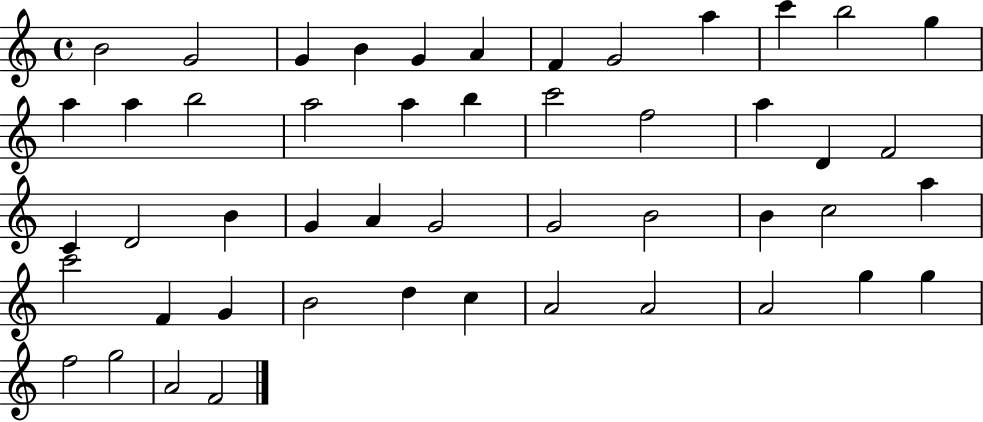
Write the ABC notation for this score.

X:1
T:
M:C
L:1/8
K:C
B4 G4 | G2 B2 G2 A2 | F2 G4 a2 | c'2 b4 g2 |
a2 a2 b4 | a4 a2 b2 | c'4 f4 | a2 D2 F4 |
C2 D4 B2 | G2 A2 G4 | G4 B4 | B2 c4 a2 |
c'4 F2 G2 | B4 d2 c2 | A4 A4 | A4 g2 g2 |
f4 g4 | A4 F4 |]